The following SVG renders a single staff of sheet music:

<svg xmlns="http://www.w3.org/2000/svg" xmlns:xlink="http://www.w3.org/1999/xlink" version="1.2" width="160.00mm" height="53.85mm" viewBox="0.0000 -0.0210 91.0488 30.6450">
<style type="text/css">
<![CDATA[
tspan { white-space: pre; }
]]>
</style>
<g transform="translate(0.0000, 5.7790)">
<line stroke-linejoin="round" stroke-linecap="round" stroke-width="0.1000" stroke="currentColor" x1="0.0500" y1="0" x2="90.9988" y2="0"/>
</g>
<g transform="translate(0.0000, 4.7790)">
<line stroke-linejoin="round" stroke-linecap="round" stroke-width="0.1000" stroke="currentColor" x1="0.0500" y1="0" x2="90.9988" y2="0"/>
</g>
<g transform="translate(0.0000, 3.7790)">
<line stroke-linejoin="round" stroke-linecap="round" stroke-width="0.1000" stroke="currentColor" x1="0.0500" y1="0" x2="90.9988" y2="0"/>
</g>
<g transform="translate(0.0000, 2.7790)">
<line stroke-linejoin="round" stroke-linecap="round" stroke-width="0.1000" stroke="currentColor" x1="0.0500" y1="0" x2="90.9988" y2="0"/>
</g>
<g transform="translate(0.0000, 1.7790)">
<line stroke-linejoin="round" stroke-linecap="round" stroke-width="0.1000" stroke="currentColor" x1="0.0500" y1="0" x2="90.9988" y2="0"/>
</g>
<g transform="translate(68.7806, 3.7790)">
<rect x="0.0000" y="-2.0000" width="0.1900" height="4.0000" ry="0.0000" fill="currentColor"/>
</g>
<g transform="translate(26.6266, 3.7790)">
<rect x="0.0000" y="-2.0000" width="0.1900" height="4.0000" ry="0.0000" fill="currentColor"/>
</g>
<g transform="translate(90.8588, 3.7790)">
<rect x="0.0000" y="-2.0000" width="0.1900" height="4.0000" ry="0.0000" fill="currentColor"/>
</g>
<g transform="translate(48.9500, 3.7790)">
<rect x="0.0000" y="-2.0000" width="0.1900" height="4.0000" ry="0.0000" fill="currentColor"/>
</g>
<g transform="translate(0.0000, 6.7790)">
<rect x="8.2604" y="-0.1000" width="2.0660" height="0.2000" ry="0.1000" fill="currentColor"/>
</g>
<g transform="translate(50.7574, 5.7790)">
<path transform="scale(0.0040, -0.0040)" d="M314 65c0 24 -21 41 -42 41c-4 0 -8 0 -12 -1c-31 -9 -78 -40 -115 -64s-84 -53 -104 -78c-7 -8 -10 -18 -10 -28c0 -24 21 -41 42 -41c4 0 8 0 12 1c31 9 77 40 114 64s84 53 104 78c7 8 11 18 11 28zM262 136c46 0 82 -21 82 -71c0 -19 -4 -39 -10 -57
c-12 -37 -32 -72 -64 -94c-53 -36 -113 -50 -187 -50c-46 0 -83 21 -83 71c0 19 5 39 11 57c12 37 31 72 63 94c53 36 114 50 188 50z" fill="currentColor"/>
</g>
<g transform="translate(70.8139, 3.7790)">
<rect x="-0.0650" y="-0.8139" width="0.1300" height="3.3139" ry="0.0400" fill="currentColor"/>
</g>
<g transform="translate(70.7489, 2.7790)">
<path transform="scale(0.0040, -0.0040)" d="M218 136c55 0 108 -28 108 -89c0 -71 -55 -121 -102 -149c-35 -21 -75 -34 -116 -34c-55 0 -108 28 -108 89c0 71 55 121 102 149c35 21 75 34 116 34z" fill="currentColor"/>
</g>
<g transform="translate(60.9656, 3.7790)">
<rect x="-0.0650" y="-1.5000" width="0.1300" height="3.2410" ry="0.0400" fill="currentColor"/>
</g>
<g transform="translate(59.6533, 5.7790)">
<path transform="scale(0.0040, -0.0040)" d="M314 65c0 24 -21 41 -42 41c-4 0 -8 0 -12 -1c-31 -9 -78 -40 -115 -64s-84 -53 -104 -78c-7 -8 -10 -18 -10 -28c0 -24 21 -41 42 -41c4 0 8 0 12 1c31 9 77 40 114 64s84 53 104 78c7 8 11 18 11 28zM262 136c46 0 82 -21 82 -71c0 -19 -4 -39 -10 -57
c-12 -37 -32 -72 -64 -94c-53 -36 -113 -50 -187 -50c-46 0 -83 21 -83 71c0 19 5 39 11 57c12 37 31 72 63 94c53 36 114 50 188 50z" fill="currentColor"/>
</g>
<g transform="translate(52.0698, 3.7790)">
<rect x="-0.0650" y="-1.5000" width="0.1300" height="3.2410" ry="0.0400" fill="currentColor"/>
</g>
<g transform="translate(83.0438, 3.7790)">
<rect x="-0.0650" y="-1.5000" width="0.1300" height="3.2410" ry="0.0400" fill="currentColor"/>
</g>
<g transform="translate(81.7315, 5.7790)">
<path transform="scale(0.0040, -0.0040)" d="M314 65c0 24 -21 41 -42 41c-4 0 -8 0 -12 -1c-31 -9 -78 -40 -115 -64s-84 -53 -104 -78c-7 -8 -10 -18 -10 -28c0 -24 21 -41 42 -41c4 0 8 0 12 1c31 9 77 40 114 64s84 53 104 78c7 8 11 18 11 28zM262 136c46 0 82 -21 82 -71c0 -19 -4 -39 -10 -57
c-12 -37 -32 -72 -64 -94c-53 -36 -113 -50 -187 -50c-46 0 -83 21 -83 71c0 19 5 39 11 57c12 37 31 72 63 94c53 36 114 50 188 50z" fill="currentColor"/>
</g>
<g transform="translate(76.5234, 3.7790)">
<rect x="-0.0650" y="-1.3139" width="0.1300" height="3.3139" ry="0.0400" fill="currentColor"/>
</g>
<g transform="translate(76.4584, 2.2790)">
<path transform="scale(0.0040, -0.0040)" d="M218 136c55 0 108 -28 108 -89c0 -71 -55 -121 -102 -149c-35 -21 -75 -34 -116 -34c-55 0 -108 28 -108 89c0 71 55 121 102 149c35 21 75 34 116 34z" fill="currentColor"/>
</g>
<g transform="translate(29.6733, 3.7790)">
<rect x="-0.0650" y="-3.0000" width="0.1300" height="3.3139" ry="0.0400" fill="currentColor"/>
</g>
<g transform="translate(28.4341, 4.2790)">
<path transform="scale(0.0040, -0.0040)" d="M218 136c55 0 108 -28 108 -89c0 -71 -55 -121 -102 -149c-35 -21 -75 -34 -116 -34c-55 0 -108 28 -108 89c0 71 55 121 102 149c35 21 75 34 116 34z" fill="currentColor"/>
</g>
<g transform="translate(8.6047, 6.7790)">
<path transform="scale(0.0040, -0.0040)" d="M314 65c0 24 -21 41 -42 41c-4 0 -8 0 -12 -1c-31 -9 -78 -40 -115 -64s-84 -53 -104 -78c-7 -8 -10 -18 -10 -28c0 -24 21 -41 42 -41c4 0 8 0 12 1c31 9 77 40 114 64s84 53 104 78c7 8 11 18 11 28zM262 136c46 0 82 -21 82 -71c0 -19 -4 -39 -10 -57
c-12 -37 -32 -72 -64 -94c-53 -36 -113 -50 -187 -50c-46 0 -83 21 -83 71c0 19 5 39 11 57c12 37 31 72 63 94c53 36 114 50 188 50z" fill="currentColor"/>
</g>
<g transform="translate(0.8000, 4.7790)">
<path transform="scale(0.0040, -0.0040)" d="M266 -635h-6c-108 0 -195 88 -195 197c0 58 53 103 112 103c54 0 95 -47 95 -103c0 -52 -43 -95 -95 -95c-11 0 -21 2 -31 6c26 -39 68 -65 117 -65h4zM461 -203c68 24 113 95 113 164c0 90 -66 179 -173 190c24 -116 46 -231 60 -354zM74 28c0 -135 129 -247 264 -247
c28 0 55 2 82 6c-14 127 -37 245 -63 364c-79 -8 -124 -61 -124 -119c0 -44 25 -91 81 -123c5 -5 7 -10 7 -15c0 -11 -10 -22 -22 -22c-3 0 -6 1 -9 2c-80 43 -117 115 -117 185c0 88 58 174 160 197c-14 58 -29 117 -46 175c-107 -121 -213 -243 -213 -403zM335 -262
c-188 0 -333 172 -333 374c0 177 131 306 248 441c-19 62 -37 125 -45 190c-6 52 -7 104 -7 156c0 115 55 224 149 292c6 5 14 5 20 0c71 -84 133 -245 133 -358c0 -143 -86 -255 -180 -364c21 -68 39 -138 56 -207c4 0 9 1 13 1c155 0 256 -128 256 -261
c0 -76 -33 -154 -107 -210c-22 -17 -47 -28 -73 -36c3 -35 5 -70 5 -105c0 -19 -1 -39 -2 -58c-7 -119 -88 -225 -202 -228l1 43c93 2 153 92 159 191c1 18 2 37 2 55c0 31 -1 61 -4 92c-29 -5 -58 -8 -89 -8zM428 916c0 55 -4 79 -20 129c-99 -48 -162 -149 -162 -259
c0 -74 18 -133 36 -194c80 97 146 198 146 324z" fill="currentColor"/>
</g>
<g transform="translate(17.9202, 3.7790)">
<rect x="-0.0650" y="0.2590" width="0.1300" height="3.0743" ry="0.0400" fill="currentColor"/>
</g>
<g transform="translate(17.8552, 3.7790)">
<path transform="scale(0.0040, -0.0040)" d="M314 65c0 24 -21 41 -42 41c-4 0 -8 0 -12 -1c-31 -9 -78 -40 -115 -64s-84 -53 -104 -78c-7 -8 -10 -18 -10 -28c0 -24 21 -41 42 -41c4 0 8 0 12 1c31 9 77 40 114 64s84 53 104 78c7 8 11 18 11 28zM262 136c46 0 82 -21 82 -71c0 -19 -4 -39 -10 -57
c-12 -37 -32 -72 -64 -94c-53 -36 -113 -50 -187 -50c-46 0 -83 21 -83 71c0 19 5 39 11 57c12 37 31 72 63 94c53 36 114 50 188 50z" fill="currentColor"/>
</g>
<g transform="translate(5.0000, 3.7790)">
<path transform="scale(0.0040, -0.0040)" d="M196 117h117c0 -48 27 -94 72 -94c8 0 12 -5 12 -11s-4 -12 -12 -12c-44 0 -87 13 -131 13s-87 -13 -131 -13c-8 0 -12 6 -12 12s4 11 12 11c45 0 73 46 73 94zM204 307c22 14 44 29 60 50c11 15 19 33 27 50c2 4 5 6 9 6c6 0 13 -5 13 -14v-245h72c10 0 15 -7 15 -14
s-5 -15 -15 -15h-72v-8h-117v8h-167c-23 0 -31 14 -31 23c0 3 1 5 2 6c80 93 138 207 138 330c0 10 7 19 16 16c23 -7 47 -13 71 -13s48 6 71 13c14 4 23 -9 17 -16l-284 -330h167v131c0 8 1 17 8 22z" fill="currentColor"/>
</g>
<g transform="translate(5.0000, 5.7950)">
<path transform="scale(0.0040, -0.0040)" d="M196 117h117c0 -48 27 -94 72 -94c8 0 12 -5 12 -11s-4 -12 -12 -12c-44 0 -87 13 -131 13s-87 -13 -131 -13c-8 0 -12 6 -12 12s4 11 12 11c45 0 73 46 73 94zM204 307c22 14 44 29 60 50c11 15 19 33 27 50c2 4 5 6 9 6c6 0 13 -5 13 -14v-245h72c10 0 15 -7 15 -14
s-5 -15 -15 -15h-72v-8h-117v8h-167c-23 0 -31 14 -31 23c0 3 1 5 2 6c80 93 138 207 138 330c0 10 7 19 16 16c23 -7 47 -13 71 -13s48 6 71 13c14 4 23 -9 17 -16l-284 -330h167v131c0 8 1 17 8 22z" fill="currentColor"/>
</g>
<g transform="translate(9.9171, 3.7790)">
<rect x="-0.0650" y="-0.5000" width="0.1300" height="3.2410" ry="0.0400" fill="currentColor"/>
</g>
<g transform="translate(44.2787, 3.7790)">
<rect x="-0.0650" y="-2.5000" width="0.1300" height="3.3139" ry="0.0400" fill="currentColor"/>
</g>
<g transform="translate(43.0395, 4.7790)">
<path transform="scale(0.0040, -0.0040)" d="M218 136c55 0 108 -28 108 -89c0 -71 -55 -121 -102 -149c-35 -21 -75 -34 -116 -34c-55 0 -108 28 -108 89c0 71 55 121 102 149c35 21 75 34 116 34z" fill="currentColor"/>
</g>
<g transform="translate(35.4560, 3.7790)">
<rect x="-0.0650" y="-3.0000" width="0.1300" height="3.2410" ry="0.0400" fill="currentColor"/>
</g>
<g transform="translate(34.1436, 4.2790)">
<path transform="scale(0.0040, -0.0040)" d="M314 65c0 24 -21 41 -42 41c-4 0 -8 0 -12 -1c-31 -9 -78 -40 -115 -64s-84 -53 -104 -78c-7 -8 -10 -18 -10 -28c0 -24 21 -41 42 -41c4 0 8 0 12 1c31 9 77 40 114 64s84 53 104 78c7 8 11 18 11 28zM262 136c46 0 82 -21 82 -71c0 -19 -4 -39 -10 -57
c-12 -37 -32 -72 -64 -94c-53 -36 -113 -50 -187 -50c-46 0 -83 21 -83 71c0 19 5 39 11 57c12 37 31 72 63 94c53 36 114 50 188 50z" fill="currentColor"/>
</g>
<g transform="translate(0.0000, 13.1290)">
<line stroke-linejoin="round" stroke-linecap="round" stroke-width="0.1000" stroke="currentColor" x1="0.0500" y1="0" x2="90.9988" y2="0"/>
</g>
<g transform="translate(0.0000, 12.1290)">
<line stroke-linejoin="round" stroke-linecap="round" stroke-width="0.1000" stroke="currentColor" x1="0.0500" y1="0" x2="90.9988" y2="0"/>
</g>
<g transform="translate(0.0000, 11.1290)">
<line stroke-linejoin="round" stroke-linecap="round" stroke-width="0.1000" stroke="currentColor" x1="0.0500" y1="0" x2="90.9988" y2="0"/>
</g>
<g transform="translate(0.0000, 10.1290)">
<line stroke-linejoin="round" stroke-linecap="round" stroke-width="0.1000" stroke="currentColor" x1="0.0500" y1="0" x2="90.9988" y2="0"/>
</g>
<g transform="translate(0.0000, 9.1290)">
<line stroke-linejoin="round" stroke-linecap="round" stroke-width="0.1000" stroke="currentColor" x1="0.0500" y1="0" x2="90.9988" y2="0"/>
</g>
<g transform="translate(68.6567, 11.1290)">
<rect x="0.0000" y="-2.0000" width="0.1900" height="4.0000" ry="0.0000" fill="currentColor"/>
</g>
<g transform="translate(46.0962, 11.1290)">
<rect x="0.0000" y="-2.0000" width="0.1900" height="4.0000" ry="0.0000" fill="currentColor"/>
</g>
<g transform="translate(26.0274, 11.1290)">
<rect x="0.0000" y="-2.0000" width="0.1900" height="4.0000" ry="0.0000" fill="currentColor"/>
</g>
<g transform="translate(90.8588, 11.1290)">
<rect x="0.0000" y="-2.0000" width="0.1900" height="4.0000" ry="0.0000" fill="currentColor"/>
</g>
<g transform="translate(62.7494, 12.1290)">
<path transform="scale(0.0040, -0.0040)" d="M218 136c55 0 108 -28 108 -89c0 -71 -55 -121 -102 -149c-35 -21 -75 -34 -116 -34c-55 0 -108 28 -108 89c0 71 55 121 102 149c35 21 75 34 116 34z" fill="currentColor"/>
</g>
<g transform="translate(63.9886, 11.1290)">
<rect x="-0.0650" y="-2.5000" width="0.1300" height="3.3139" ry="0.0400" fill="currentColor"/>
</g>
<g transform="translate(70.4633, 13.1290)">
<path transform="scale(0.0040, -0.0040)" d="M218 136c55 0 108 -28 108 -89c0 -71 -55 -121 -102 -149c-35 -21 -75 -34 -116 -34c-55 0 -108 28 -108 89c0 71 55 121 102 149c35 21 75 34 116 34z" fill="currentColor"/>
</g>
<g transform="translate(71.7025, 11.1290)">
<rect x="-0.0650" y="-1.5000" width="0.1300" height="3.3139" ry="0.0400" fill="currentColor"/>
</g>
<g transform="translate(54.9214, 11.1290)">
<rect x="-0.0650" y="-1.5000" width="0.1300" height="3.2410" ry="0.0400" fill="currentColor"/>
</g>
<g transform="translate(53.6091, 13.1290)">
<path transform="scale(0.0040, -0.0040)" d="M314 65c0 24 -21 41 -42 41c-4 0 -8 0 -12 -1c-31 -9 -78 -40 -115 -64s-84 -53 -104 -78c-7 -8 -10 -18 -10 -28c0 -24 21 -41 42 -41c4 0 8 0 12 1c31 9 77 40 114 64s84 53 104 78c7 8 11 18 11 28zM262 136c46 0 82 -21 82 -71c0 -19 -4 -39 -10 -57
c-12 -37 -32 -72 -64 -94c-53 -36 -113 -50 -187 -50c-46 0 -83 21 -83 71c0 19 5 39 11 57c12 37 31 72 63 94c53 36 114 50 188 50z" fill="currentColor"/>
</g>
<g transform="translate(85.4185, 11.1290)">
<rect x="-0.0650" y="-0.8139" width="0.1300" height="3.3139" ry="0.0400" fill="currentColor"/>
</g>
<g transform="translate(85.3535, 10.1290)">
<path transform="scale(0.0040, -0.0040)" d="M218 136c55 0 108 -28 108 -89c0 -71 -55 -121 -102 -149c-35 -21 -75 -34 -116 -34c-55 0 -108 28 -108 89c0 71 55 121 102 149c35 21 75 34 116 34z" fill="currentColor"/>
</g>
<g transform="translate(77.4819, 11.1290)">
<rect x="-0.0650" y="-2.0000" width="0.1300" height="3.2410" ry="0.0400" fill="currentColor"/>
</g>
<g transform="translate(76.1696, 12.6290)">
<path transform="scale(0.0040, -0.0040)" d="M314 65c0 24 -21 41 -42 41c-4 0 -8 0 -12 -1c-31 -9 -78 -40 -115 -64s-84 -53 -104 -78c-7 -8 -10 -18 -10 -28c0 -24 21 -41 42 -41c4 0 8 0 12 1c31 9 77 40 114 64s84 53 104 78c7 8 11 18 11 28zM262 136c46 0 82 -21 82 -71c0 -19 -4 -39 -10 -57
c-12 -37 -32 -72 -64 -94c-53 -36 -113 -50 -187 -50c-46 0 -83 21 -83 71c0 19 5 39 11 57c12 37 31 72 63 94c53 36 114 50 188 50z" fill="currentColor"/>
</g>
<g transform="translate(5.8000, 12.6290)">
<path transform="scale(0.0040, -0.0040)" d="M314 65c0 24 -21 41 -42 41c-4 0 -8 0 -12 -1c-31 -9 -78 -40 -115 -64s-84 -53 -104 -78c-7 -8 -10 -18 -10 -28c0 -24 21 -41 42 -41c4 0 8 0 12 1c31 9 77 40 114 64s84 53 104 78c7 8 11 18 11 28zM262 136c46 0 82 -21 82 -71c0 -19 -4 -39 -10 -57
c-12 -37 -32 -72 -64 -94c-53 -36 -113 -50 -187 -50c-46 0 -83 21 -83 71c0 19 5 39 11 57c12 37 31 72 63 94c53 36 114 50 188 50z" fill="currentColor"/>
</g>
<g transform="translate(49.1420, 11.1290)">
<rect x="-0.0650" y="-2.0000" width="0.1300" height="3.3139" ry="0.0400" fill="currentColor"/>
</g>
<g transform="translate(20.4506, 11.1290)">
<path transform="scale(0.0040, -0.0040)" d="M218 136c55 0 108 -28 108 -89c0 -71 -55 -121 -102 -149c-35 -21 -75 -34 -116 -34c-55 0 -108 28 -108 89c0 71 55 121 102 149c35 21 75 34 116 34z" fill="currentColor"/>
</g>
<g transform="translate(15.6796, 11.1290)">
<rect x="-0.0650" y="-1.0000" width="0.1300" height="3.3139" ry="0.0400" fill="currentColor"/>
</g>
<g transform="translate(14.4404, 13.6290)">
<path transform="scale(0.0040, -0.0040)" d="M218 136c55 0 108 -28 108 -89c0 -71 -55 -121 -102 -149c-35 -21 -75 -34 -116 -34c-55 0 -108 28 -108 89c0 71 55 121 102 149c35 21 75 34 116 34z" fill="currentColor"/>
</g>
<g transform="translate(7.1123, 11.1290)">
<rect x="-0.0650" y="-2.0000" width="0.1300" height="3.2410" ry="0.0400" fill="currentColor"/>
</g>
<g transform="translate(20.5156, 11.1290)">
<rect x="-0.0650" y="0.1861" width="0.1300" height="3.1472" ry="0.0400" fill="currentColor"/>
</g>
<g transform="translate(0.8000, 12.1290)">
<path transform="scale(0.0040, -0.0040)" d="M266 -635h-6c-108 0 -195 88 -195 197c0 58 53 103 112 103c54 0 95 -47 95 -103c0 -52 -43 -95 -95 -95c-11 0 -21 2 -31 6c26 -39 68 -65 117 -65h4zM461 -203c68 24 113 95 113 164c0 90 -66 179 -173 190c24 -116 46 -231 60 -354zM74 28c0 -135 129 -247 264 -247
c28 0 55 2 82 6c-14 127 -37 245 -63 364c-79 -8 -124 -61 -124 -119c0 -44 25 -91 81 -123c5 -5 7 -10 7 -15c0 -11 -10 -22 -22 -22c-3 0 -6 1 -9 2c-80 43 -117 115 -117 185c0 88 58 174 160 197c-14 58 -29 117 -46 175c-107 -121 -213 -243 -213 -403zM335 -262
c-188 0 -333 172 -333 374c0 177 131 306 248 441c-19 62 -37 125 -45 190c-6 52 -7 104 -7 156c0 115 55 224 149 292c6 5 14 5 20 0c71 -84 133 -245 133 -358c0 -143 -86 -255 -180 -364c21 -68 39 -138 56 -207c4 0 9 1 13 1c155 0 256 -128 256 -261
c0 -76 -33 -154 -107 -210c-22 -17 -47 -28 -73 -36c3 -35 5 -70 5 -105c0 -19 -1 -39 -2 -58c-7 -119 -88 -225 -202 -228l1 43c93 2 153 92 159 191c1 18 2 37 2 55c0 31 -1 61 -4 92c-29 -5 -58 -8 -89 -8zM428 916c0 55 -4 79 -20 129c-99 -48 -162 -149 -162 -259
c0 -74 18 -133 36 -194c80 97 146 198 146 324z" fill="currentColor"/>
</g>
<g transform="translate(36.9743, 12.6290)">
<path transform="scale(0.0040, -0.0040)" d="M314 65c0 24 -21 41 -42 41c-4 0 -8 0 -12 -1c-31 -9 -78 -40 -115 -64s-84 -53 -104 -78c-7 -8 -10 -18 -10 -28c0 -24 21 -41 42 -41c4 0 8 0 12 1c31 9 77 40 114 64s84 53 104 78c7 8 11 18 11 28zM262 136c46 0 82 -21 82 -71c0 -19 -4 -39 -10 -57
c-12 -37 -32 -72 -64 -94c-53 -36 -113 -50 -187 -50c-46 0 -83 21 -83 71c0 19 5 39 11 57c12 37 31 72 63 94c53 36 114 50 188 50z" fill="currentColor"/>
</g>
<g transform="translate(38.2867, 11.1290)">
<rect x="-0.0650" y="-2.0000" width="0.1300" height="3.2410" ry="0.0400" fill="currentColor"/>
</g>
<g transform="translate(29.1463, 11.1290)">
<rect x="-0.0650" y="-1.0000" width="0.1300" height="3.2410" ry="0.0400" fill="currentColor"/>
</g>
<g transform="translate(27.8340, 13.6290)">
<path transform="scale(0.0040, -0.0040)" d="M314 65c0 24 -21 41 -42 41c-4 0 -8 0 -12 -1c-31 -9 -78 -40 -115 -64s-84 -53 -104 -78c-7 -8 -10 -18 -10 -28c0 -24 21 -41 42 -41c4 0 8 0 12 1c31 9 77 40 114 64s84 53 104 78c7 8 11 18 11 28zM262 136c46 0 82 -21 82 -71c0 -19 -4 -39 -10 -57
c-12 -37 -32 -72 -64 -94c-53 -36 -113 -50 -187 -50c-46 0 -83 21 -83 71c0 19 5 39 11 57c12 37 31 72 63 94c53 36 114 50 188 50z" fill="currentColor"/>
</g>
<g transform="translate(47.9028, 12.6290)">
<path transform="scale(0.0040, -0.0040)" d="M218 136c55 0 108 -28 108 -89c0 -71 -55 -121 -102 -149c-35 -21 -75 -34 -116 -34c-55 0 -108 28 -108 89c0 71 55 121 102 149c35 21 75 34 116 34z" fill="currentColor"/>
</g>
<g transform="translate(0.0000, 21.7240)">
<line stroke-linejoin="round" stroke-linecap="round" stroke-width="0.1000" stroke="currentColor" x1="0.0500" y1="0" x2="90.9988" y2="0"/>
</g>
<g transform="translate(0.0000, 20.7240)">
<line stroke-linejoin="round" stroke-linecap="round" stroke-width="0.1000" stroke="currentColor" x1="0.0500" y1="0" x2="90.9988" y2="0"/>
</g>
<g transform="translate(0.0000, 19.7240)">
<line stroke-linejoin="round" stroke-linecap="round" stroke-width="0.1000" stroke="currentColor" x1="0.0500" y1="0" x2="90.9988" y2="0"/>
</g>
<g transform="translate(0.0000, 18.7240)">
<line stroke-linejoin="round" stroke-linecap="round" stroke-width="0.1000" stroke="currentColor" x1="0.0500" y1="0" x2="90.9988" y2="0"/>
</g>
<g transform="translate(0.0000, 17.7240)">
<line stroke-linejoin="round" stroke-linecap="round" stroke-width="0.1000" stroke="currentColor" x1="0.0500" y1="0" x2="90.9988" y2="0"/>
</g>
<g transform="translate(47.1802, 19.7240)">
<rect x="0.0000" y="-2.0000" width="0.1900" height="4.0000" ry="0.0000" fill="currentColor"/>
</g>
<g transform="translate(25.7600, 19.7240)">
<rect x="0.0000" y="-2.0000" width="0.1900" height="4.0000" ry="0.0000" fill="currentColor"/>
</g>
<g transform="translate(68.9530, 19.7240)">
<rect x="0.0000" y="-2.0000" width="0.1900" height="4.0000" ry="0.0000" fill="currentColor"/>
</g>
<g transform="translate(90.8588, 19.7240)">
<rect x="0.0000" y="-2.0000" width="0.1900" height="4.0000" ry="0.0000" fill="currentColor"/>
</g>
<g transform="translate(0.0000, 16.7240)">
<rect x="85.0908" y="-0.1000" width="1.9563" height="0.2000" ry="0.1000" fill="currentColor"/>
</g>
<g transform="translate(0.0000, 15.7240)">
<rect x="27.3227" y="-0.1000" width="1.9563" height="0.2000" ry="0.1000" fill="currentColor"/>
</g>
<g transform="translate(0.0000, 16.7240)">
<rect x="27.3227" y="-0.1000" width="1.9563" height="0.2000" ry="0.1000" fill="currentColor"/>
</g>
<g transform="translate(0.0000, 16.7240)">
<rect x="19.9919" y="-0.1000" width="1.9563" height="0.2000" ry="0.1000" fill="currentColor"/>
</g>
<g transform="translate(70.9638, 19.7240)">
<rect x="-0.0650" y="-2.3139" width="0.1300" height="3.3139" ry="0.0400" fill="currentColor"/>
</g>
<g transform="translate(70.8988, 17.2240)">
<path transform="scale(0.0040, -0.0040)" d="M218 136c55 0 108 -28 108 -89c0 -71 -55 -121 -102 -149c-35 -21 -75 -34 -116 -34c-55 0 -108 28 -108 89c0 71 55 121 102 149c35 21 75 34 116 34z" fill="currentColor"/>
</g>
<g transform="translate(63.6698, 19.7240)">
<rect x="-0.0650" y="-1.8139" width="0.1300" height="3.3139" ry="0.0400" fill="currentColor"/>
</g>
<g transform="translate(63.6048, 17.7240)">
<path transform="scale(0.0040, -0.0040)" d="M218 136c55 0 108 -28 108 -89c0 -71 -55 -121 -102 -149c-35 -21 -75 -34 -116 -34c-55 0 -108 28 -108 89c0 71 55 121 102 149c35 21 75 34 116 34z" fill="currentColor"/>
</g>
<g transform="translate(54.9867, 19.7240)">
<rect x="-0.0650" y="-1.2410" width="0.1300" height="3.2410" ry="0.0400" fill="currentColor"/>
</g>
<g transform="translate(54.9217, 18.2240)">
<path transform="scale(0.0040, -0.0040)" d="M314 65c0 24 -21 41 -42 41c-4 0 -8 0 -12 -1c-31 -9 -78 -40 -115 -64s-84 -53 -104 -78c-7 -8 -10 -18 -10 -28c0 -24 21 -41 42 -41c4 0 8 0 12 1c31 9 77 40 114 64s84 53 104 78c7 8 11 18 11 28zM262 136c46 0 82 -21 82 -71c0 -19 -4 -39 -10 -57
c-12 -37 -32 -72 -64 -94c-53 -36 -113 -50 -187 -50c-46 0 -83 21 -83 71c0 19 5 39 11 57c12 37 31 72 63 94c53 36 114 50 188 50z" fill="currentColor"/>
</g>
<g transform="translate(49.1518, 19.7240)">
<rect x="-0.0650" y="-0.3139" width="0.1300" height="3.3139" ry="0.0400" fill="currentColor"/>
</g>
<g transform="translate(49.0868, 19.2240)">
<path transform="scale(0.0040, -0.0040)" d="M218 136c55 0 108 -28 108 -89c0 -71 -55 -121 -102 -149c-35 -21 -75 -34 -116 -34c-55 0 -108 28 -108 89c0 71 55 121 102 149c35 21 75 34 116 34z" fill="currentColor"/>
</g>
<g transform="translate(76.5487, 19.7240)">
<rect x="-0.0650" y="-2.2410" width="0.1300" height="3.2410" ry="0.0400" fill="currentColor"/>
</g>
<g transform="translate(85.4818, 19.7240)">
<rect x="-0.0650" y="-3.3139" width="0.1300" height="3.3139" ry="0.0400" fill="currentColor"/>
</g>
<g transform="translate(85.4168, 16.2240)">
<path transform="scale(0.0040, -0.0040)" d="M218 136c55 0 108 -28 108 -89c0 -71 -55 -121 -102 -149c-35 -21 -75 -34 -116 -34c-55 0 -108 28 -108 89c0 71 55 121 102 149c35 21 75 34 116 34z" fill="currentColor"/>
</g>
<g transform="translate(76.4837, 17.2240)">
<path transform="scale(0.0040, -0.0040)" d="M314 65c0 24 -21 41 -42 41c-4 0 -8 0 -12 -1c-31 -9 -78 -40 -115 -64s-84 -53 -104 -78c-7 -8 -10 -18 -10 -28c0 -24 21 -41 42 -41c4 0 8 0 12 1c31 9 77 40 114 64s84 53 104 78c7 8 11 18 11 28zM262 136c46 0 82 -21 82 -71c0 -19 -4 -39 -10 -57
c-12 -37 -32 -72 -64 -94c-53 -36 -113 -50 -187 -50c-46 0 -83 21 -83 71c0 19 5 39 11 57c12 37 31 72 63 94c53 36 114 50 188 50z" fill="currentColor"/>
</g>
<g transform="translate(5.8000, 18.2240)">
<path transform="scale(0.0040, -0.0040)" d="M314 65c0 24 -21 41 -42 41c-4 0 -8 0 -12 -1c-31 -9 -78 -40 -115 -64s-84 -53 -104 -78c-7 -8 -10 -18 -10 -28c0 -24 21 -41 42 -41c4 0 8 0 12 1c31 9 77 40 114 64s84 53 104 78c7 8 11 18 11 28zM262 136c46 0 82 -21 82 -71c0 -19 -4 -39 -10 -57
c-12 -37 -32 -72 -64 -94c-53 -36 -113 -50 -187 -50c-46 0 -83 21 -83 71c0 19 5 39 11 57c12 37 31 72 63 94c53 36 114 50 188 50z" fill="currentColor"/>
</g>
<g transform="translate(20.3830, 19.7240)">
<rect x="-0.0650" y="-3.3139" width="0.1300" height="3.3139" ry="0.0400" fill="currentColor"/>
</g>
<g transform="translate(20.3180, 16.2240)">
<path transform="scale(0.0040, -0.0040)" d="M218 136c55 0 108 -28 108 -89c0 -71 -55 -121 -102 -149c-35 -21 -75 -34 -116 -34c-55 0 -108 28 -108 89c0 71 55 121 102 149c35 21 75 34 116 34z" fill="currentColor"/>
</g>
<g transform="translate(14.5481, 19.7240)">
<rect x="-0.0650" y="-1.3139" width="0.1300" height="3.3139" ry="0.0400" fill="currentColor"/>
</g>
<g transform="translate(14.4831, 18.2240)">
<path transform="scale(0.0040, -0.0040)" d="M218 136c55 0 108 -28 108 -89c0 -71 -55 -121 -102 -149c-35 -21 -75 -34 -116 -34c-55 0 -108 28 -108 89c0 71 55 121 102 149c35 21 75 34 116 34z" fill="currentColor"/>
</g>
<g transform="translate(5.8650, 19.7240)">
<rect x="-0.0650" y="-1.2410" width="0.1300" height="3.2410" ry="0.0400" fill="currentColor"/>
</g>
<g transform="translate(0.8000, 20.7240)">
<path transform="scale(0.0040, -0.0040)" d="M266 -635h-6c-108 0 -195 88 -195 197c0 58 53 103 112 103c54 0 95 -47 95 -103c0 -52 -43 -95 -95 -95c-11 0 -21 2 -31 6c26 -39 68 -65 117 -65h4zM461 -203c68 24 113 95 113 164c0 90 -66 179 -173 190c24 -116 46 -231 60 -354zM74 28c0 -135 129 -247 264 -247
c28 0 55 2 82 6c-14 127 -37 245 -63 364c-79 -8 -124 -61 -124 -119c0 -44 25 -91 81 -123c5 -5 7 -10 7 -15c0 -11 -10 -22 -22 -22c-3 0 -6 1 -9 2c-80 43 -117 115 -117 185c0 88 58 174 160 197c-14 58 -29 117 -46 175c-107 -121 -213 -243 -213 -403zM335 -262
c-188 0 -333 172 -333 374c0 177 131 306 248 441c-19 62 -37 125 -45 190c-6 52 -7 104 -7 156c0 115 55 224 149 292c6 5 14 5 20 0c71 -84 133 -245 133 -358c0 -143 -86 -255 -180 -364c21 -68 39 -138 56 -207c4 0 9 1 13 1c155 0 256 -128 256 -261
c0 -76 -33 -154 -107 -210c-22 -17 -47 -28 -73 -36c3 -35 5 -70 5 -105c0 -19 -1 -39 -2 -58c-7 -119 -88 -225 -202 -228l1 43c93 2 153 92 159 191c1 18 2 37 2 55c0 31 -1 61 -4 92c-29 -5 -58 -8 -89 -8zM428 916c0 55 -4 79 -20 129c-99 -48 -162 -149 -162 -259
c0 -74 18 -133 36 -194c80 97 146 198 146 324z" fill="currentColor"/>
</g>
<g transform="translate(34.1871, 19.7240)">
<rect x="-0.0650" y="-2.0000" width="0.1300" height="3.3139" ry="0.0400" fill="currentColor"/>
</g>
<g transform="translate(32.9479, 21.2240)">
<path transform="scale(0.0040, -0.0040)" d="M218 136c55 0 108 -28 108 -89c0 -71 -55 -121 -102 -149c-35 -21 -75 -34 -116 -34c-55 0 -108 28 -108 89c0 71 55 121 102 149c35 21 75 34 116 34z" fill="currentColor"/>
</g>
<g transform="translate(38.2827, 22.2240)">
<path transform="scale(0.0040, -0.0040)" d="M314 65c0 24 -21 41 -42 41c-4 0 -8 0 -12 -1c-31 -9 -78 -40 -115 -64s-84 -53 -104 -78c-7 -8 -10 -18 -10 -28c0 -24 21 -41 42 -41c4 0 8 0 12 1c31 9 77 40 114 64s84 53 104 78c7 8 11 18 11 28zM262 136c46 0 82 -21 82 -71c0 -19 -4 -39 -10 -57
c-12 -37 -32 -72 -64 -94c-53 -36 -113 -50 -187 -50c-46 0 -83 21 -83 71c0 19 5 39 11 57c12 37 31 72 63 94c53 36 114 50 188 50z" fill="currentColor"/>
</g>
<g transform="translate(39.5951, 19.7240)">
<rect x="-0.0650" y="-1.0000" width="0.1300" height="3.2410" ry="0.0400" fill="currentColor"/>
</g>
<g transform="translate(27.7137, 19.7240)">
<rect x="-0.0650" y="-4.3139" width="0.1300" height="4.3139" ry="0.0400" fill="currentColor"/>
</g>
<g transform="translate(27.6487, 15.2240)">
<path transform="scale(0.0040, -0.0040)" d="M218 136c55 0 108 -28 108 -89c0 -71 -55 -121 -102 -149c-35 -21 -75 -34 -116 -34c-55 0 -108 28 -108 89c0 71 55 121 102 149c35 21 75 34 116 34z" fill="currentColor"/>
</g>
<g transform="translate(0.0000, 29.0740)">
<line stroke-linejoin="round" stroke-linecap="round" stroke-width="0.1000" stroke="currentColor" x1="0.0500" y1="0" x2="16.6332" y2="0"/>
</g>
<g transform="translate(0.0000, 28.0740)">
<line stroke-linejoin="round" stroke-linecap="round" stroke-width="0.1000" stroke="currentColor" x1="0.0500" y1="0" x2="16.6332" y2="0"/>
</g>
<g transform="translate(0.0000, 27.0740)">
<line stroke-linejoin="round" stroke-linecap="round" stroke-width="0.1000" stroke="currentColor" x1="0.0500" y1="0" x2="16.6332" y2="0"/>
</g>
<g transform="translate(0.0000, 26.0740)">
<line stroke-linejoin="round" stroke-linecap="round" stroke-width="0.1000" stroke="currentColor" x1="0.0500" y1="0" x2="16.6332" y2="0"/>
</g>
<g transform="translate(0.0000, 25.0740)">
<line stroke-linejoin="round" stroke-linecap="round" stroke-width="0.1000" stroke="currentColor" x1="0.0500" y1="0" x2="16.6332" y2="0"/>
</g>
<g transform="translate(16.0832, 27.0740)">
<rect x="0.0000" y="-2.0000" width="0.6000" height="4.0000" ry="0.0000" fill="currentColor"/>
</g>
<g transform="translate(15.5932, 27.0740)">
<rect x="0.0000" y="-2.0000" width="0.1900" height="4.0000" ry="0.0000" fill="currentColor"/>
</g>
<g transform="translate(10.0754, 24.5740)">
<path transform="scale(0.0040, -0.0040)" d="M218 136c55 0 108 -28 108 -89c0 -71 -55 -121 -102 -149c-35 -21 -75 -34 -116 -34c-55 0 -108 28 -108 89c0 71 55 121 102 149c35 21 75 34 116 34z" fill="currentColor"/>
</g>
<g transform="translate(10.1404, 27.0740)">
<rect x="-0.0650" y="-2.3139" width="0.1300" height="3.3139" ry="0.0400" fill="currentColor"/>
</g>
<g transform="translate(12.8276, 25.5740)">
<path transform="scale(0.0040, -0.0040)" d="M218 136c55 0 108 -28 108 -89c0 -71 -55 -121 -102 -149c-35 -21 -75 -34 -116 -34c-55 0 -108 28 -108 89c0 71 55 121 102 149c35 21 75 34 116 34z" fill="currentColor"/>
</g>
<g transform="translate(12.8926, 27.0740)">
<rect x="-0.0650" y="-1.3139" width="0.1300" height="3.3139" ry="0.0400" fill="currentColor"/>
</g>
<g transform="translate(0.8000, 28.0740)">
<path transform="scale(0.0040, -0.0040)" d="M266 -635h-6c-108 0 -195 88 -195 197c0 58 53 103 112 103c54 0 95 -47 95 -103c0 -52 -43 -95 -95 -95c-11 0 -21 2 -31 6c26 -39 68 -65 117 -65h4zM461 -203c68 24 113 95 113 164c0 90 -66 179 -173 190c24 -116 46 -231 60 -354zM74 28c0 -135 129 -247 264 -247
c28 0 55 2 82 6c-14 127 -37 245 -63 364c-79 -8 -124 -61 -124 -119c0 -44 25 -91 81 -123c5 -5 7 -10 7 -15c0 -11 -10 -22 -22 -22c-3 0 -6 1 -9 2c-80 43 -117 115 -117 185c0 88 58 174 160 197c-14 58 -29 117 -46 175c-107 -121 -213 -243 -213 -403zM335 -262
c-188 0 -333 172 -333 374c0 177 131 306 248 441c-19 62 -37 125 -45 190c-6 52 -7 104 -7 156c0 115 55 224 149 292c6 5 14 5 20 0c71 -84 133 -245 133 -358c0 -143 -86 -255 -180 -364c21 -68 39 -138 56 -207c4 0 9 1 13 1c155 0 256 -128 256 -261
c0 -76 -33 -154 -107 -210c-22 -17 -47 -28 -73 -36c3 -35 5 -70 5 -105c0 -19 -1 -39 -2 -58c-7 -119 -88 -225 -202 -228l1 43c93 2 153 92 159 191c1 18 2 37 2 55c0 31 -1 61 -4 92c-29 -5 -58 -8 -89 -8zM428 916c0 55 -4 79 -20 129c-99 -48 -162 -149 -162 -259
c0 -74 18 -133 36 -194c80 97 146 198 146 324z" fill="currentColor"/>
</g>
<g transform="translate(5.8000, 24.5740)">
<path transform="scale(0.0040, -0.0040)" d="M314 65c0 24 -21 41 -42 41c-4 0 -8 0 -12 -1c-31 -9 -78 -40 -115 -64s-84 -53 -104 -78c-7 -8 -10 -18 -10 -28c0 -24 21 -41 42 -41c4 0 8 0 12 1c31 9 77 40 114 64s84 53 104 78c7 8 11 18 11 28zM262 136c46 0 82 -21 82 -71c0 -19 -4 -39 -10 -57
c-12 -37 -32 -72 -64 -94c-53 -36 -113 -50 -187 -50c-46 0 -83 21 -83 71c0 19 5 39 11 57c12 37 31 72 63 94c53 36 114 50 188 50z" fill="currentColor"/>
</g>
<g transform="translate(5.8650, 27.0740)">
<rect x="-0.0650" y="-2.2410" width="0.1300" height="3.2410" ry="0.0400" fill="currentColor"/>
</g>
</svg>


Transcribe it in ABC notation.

X:1
T:
M:4/4
L:1/8
K:C
C4 B4 | A2 A4 G2 | E4 E4 | d2 e2 E4 |
F4 D2 B2 | D4 F4 | F2 E4 G2 | E2 F4 d2 |
e4 e2 b2 | d'2 F2 D4 | c2 e4 f2 | g2 g4 b2 |
g4 g2 e2 |]